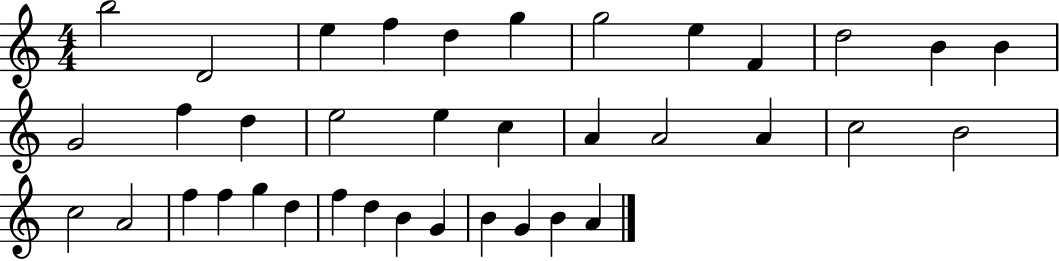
X:1
T:
M:4/4
L:1/8
K:C
b4 D4 | e2 f2 d2 g2 | g4 e2 F2 | d4 B2 B2 |
G4 f2 d2 | e4 e2 c2 | A2 A4 A2 | c4 B4 |
c4 A4 | f2 f2 g2 d2 | f2 d2 B2 G2 | B2 G2 B2 A2 |]